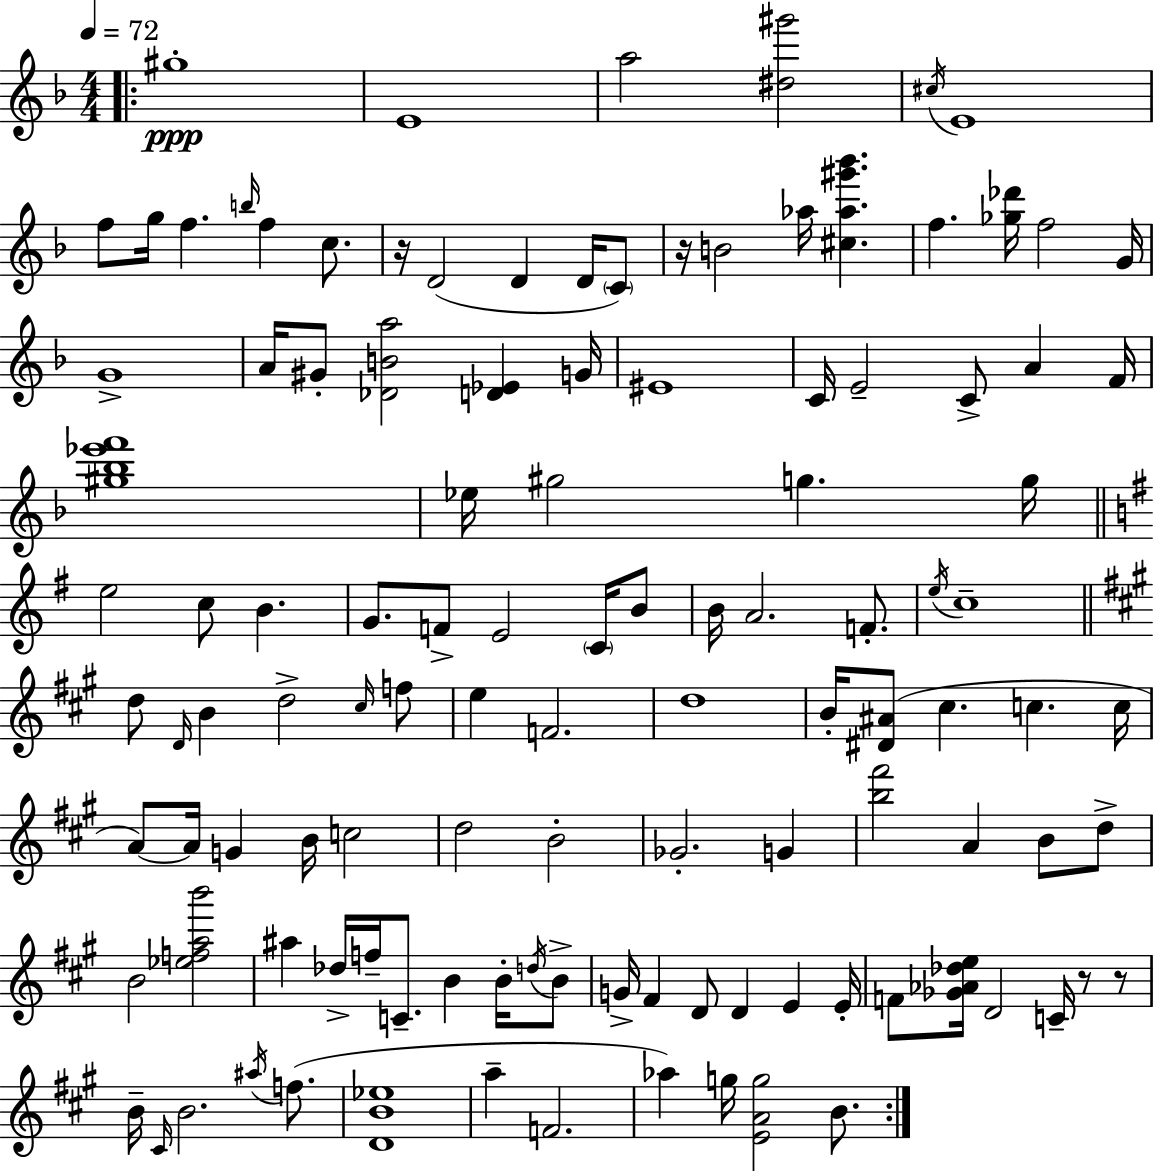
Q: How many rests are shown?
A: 4